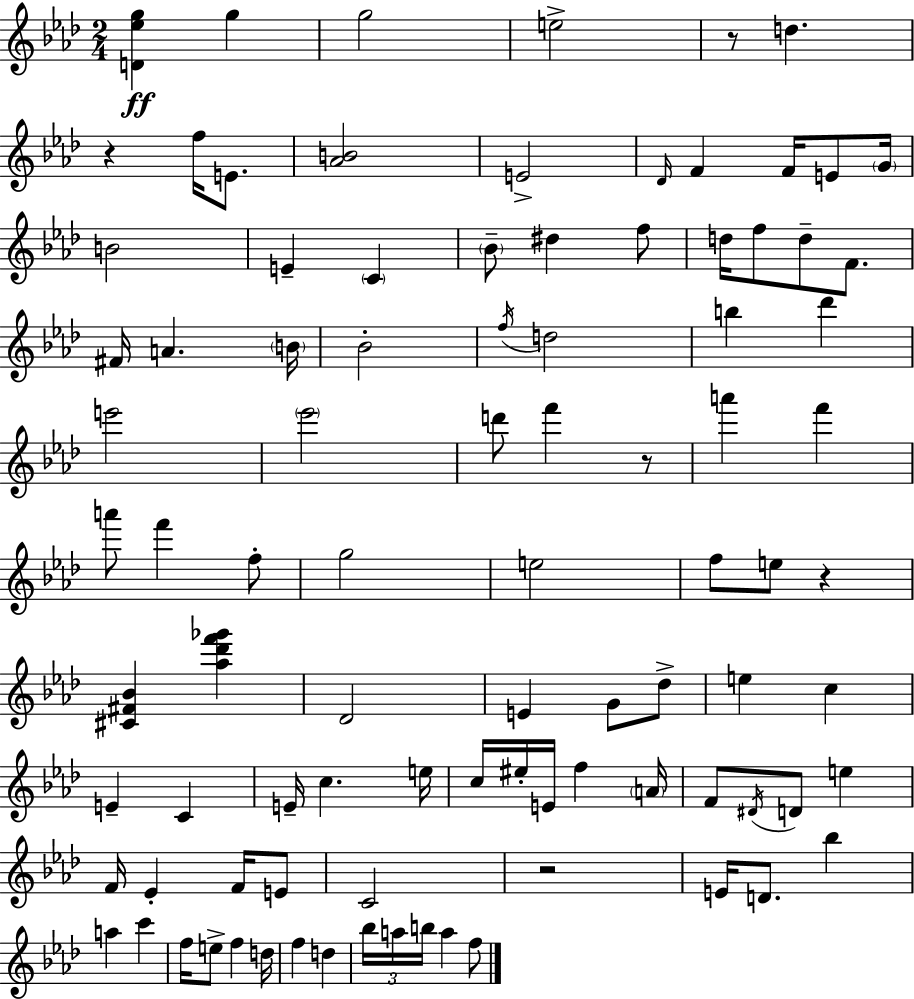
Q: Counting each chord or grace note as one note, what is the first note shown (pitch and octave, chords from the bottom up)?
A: [D4,Eb5,G5]